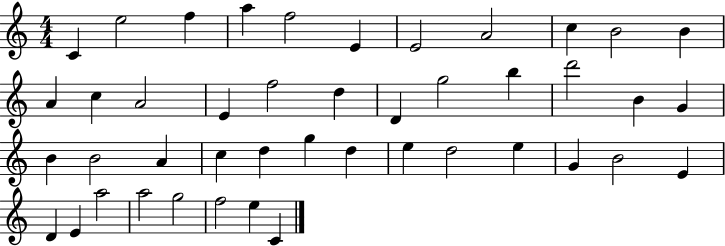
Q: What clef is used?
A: treble